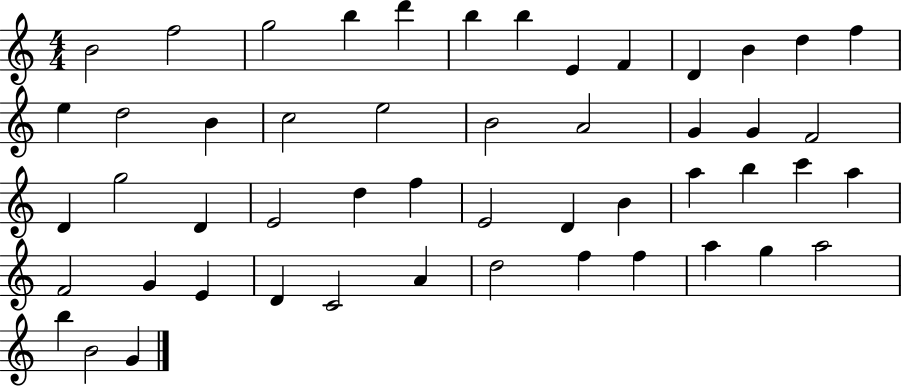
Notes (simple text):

B4/h F5/h G5/h B5/q D6/q B5/q B5/q E4/q F4/q D4/q B4/q D5/q F5/q E5/q D5/h B4/q C5/h E5/h B4/h A4/h G4/q G4/q F4/h D4/q G5/h D4/q E4/h D5/q F5/q E4/h D4/q B4/q A5/q B5/q C6/q A5/q F4/h G4/q E4/q D4/q C4/h A4/q D5/h F5/q F5/q A5/q G5/q A5/h B5/q B4/h G4/q